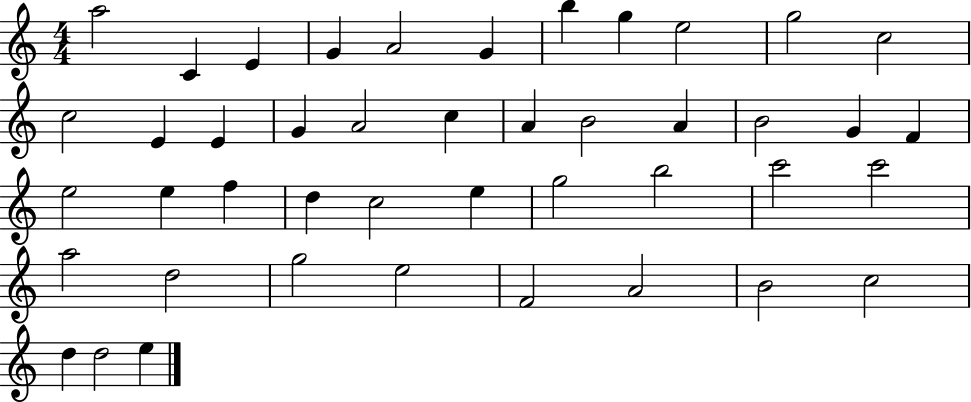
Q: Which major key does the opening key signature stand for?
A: C major